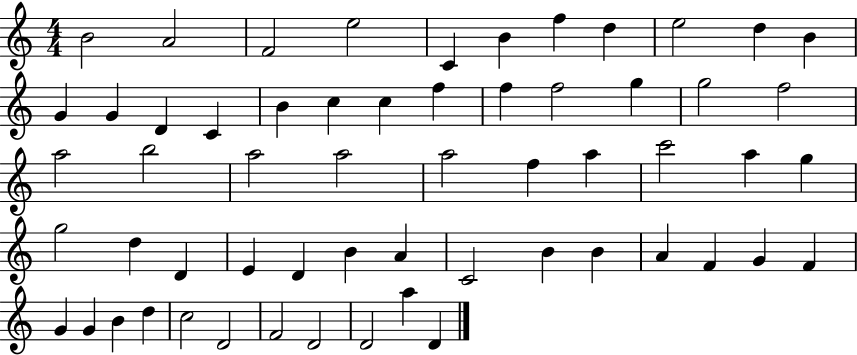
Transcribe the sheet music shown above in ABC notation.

X:1
T:
M:4/4
L:1/8
K:C
B4 A4 | F4 e4 | C2 B2 f2 d2 | e4 d2 B2 |
G2 G2 D2 C2 | B2 c2 c2 f2 | f2 f4 g2 | g4 f4 |
a4 b4 | a4 a4 | a4 f2 a2 | c'4 a2 g2 |
g4 d2 D2 | E2 D2 B2 A2 | C4 B2 B2 | A2 F2 G2 F2 |
G2 G2 B2 d2 | c4 D4 | F4 D4 | D4 a2 D2 |]